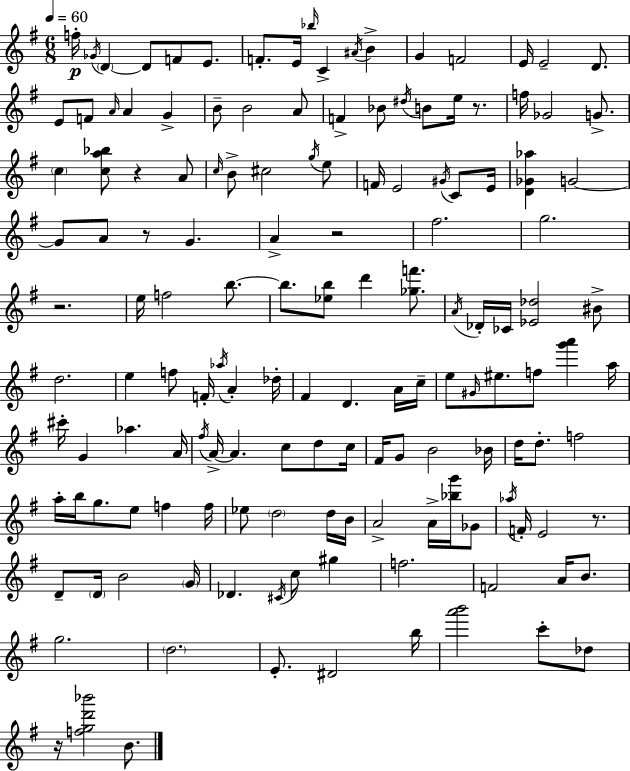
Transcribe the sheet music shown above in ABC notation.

X:1
T:
M:6/8
L:1/8
Q:1/4=60
K:G
!p!.=f/2 {/_G/2} D2- D =F E3/2 | .=F3/2 E/2 {_b/2} !accent!C2 {/^A/2} !accent!=B2 | G2 =F4 | E/2 !tenuto!E4 D3/2 |
E =F {A/2} A2 !accent!G2 | !tenuto!B B4 A | !accent!=F2 _B {/^d/2} =B e/2 z3/2 | =f/2 _G4 !accent!=G3/2 |
c2 [ca_b] z2 A | {c/2} !accent!B ^c4 {/g/2} e | =F/2 E4 {/^G/2} C E/2 | [D_G_a]2 =G4- |
G A z G3 | !accent!A2 z4 | f6 | g6 |
z6 | e/2 =f4 b3/2- | b3/2 [_eb] d'2 [_g=f']3/2 | {/A/2} ._D/2 _C/2 [_E_d]4 !accent!^B |
d6 | e2 =f .=F/2 {/_a/2} .=A2 ._d/2 | F2 D3 A/2 !tenuto!c/2 | e {^G/2} ^e3/2 =f [=g'a']2 a/2 |
.^c'/2 G2 _a3 =A/2 | {/f/2} !accent!A/2- A3 c d c/2 | F/2 G B4 _B/2 | d/2 .d3/2 =f4 |
.a/2 b/2 g3/2 e =f2 =f/2 | _e d4 d/2 B/2 | !accent!A4 !accent!A/2 [_bg']/2 _G | {/_a/2} .=F/2 E4 z3/2 |
!tenuto!D D/2 B4 G/2 | _D3 {/^C/2} =c ^g2 | =f6 | =F4 A/2 B3/2 |
g6 | d6 | .E3/2 ^D4 b/2 | [a'b']4 .c' _d |
z/2 [=fgd'_b']4 =B3/2 |]